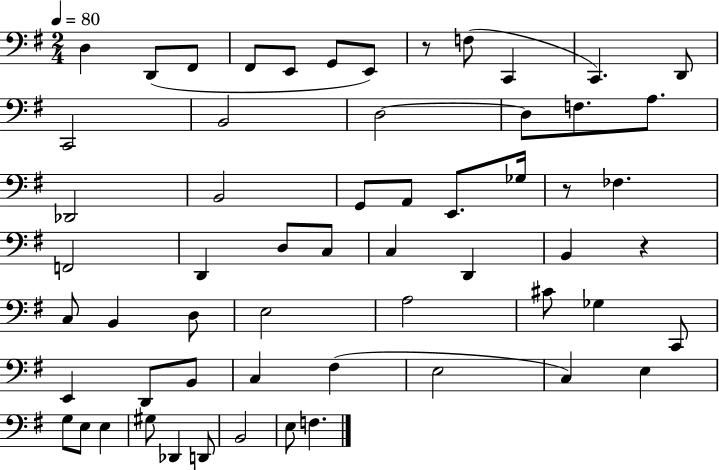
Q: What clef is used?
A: bass